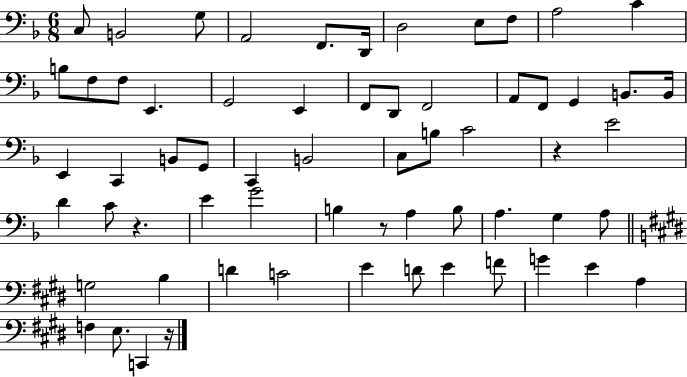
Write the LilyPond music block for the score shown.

{
  \clef bass
  \numericTimeSignature
  \time 6/8
  \key f \major
  c8 b,2 g8 | a,2 f,8. d,16 | d2 e8 f8 | a2 c'4 | \break b8 f8 f8 e,4. | g,2 e,4 | f,8 d,8 f,2 | a,8 f,8 g,4 b,8. b,16 | \break e,4 c,4 b,8 g,8 | c,4 b,2 | c8 b8 c'2 | r4 e'2 | \break d'4 c'8 r4. | e'4 g'2 | b4 r8 a4 b8 | a4. g4 a8 | \break \bar "||" \break \key e \major g2 b4 | d'4 c'2 | e'4 d'8 e'4 f'8 | g'4 e'4 a4 | \break f4 e8. c,4 r16 | \bar "|."
}